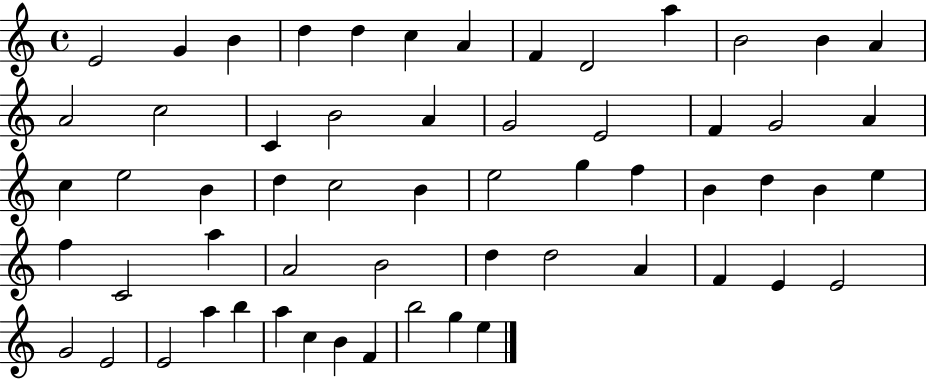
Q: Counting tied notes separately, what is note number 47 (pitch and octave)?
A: E4